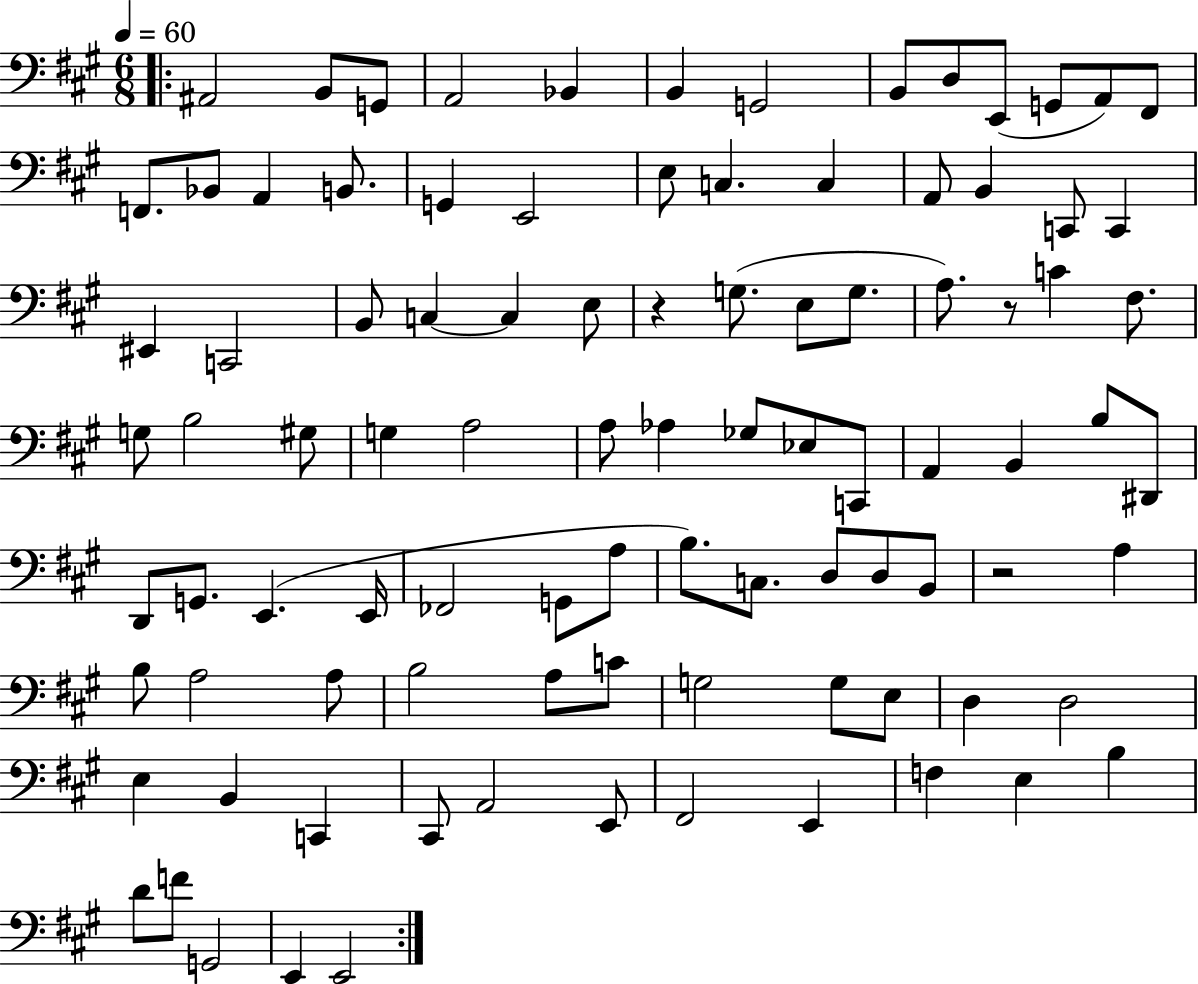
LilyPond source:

{
  \clef bass
  \numericTimeSignature
  \time 6/8
  \key a \major
  \tempo 4 = 60
  \repeat volta 2 { \bar ".|:" ais,2 b,8 g,8 | a,2 bes,4 | b,4 g,2 | b,8 d8 e,8( g,8 a,8) fis,8 | \break f,8. bes,8 a,4 b,8. | g,4 e,2 | e8 c4. c4 | a,8 b,4 c,8 c,4 | \break eis,4 c,2 | b,8 c4~ c4 e8 | r4 g8.( e8 g8. | a8.) r8 c'4 fis8. | \break g8 b2 gis8 | g4 a2 | a8 aes4 ges8 ees8 c,8 | a,4 b,4 b8 dis,8 | \break d,8 g,8. e,4.( e,16 | fes,2 g,8 a8 | b8.) c8. d8 d8 b,8 | r2 a4 | \break b8 a2 a8 | b2 a8 c'8 | g2 g8 e8 | d4 d2 | \break e4 b,4 c,4 | cis,8 a,2 e,8 | fis,2 e,4 | f4 e4 b4 | \break d'8 f'8 g,2 | e,4 e,2 | }
}